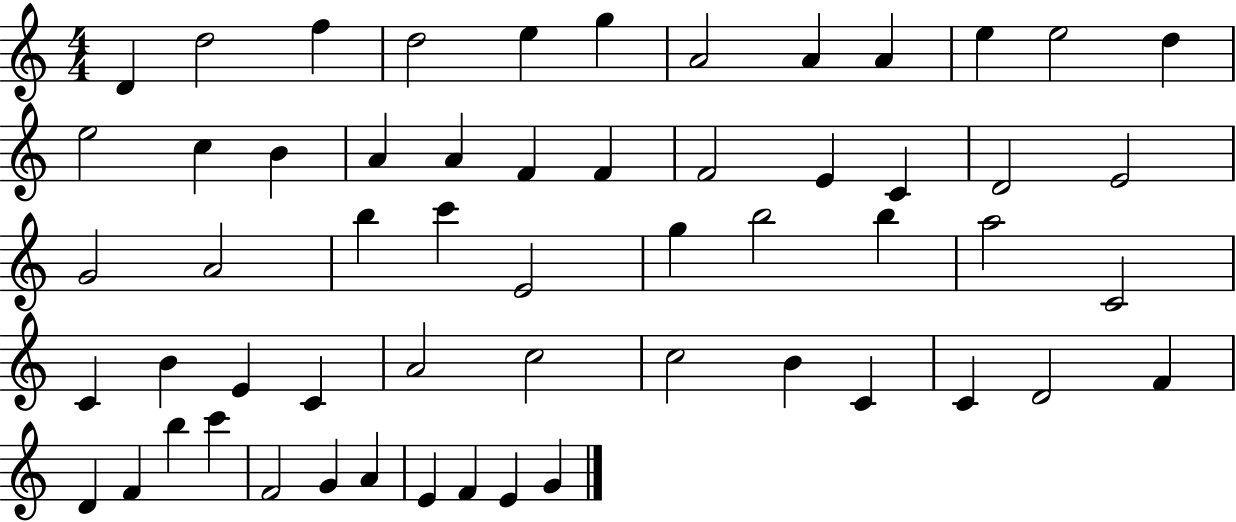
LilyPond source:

{
  \clef treble
  \numericTimeSignature
  \time 4/4
  \key c \major
  d'4 d''2 f''4 | d''2 e''4 g''4 | a'2 a'4 a'4 | e''4 e''2 d''4 | \break e''2 c''4 b'4 | a'4 a'4 f'4 f'4 | f'2 e'4 c'4 | d'2 e'2 | \break g'2 a'2 | b''4 c'''4 e'2 | g''4 b''2 b''4 | a''2 c'2 | \break c'4 b'4 e'4 c'4 | a'2 c''2 | c''2 b'4 c'4 | c'4 d'2 f'4 | \break d'4 f'4 b''4 c'''4 | f'2 g'4 a'4 | e'4 f'4 e'4 g'4 | \bar "|."
}